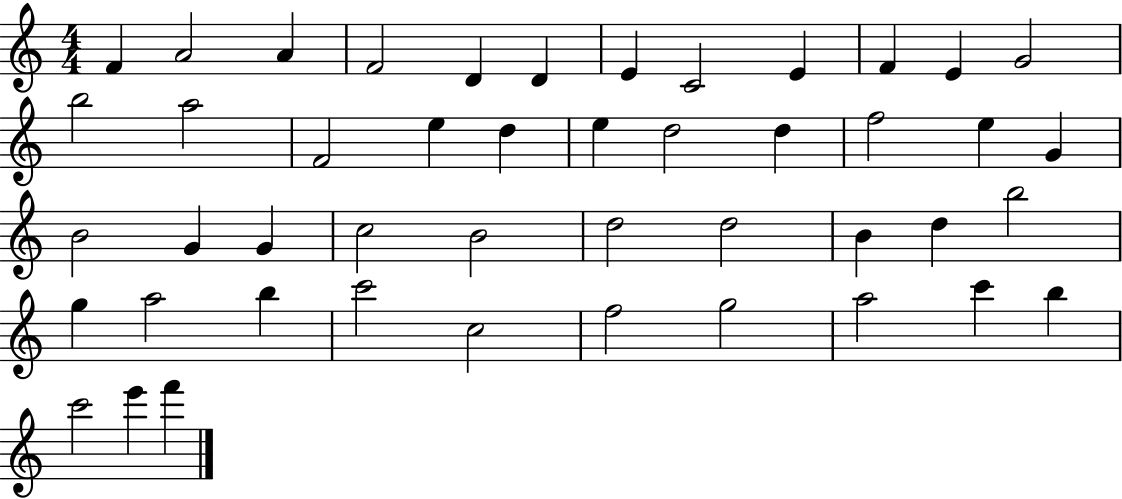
F4/q A4/h A4/q F4/h D4/q D4/q E4/q C4/h E4/q F4/q E4/q G4/h B5/h A5/h F4/h E5/q D5/q E5/q D5/h D5/q F5/h E5/q G4/q B4/h G4/q G4/q C5/h B4/h D5/h D5/h B4/q D5/q B5/h G5/q A5/h B5/q C6/h C5/h F5/h G5/h A5/h C6/q B5/q C6/h E6/q F6/q